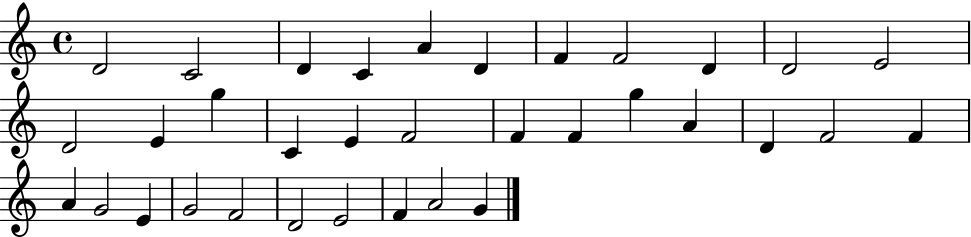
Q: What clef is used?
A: treble